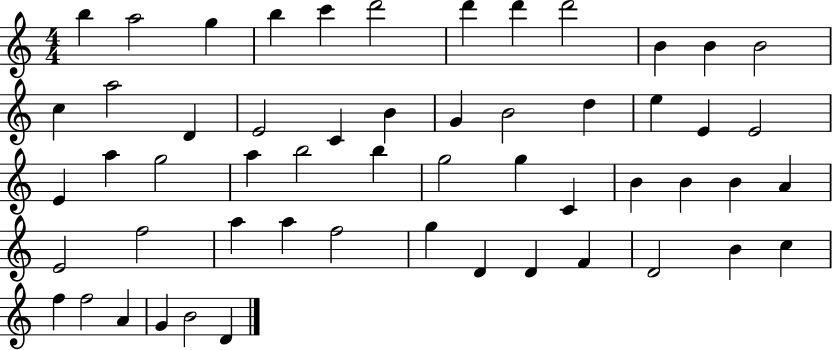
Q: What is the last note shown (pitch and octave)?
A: D4